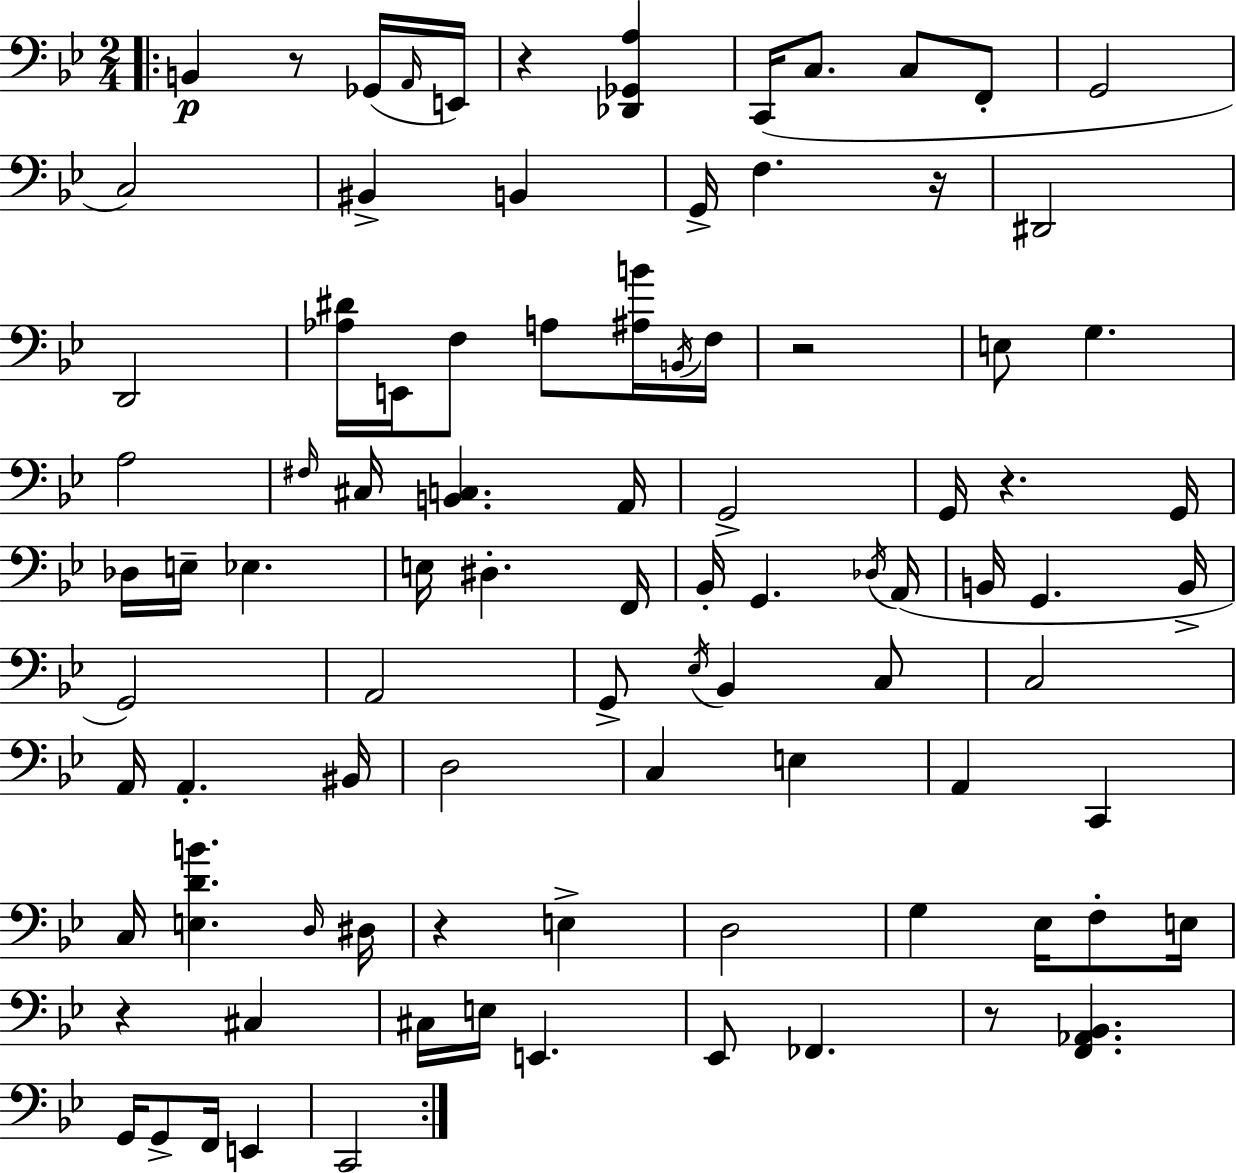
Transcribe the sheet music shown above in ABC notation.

X:1
T:
M:2/4
L:1/8
K:Gm clef=bass
|: !p!=B,,2 z (_G,,/2 {A,,/2} =E,,/2) | z2 [_D,,_G,,A,]2 | (C,,/2 C,3/2 C, .F,, | G,,4 |
C,4) | !accent!^B,,2 =B,,2 | !accent!G,,/2 F,3 z/2 | ^D,,4 |
D,,4 | [_A,^D]/2 =E,,/2 F, =A, [^A,=B]/2 {/=B,,/2} F,/2 | z4 | =E, G,3 |
A,4 | {^F,/2} ^C,/2 [=B,,=C,]3 A,,/2 | !accent!G,,4 | G,,/2 z3 G,,/2 |
_D,/2 !tenuto!=E,/2 _E,3 | =E,/2 .^D,3 F,,/2 | .B,,/2 G,,3 {/_D,/2} (A,,/2 | =B,,/2 G,,3 !accent!=B,,/2 |
G,,4) | A,,4 | !accent!G,, {/E,/2} B,,2 C, | C,4 |
A,,/2 .A,,3 ^B,,/2 | D,4 | C,2 =E,2 | A,,2 C,,2 |
C,/2 [=E,D=B]3 {D,/2} ^D,/2 | z2 !accent!=E,2 | D,4 | G,2 E,/2 .F, =E,/2 |
z2 ^C,2 | ^C,/2 =E,/2 =E,,3 | E,, _F,,3 | z [F,,_A,,B,,]3 |
G,,/2 !accent!G,, F,,/2 =E,,2 | C,,4 :|